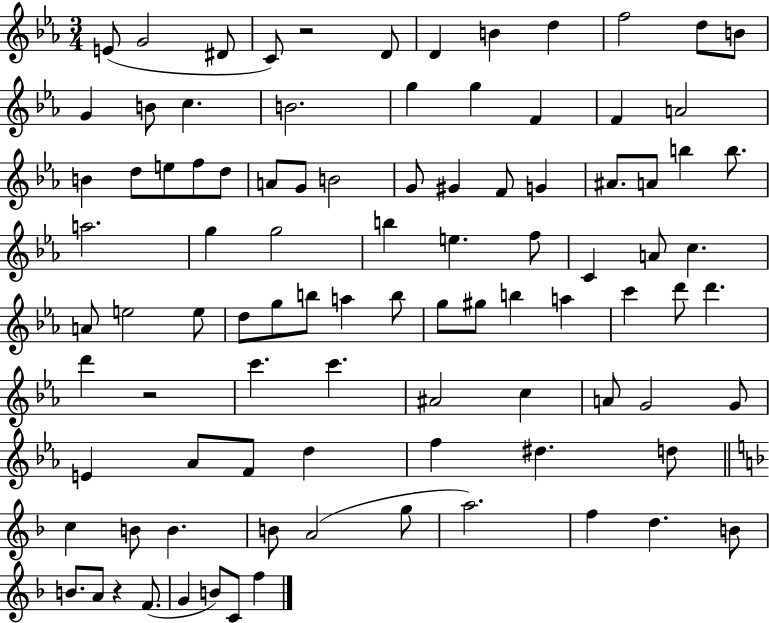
E4/e G4/h D#4/e C4/e R/h D4/e D4/q B4/q D5/q F5/h D5/e B4/e G4/q B4/e C5/q. B4/h. G5/q G5/q F4/q F4/q A4/h B4/q D5/e E5/e F5/e D5/e A4/e G4/e B4/h G4/e G#4/q F4/e G4/q A#4/e. A4/e B5/q B5/e. A5/h. G5/q G5/h B5/q E5/q. F5/e C4/q A4/e C5/q. A4/e E5/h E5/e D5/e G5/e B5/e A5/q B5/e G5/e G#5/e B5/q A5/q C6/q D6/e D6/q. D6/q R/h C6/q. C6/q. A#4/h C5/q A4/e G4/h G4/e E4/q Ab4/e F4/e D5/q F5/q D#5/q. D5/e C5/q B4/e B4/q. B4/e A4/h G5/e A5/h. F5/q D5/q. B4/e B4/e. A4/e R/q F4/e. G4/q B4/e C4/e F5/q